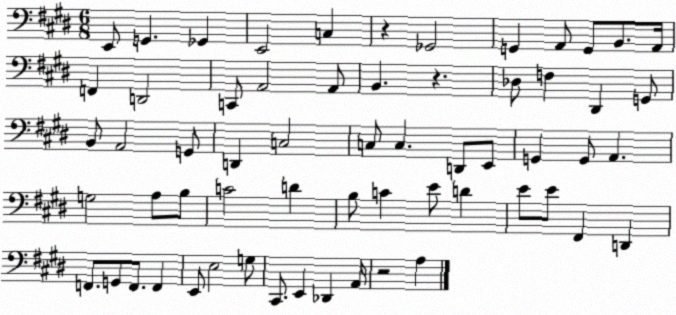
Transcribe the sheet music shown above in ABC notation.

X:1
T:
M:6/8
L:1/8
K:E clef=bass
E,, =G,,3 _G,,2 | E,,4 =C,2 | z2 _G,,4 | =G,,2 A,, =G,, B,,3/2 A,,/2 |
=F,,2 =D,,4 | =C,, A,,4 A,, | B,,3 z3 | _D, =F,2 ^D,,2 =G,, |
B,, A,,4 =G,, | =D,,2 =C,4 | =C, =C,3 =D,, E,, | =G,,2 =G,, A,,3 |
=G,4 A, B, | =C4 =D2 | B, =C2 E =D2 | E E F,,2 =D,,2 |
=F,,3/2 =G,, =F,,3/2 =F,,2 | E,, E,4 =G, | C,,3/2 E,,2 _D,,2 A,,/2 | z4 A,2 |]